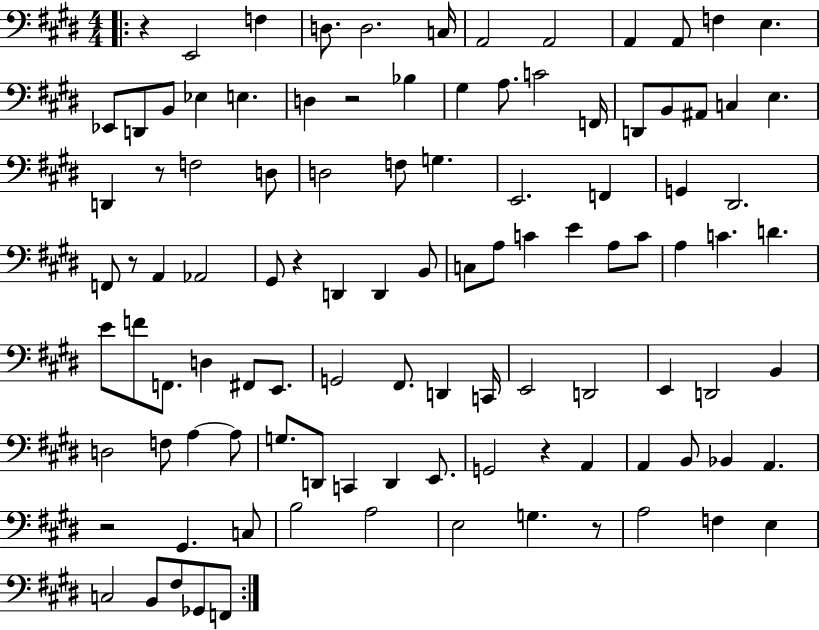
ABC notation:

X:1
T:
M:4/4
L:1/8
K:E clef=bass
|: z2 E,,4 =F,2 | =D,3/2 =D,6 =C,/2 | A,,4 A,,4 | A,,2 A,, =F,2 E,3 |
_E,, =D,, B,, _E,2 =E,3 | =D,2 z4 _B,2 | G,2 A,3/2 =C4 =F,,/2 | =D,, B,, ^A,, =C,2 E,3 |
=D,,2 z =F,4 =D, | =D,4 =F, =G,3 | E,,6 =F,,2 | =G,,2 D,,6 |
=F,, z A,,2 _A,,4 | G,, z2 =D,,2 =D,,2 B,, | =C, A, =C2 E2 A, =C | A,2 =C3 =D3 |
E =F =F,,3/2 =D,2 ^F,, E,,3/2 | =G,,4 F,,3/2 =D,,2 =C,,/2 | E,,4 =D,,4 | E,,2 =D,,4 B,,2 |
=D,4 =F, A,2- A, | =G,3/2 =D,, =C,,2 =D,,2 E,,3/2 | =G,,4 z2 A,,2 | A,,2 B,, _B,,2 A,,3 |
z4 G,,3 =C, | B,4 A,4 | E,4 =G,3 z | A,4 =F,2 E,2 |
=C,4 B,, F, _G,, =F,, :|